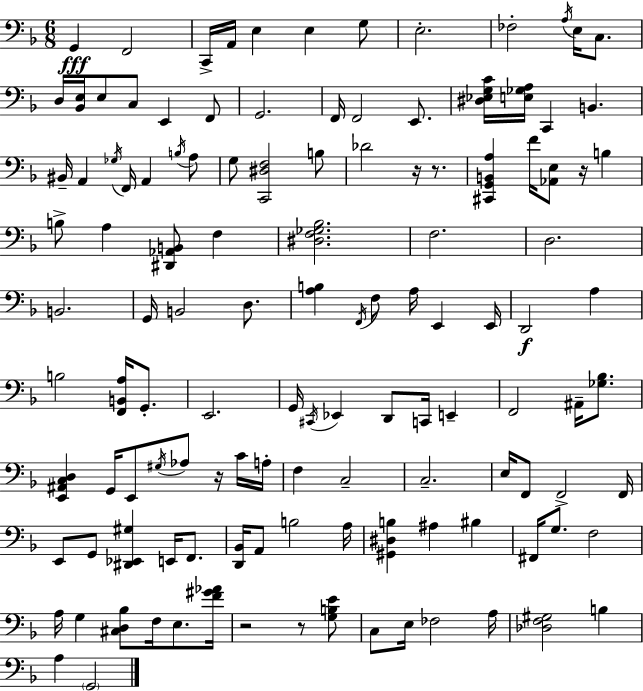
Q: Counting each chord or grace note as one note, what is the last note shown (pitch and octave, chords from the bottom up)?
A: G2